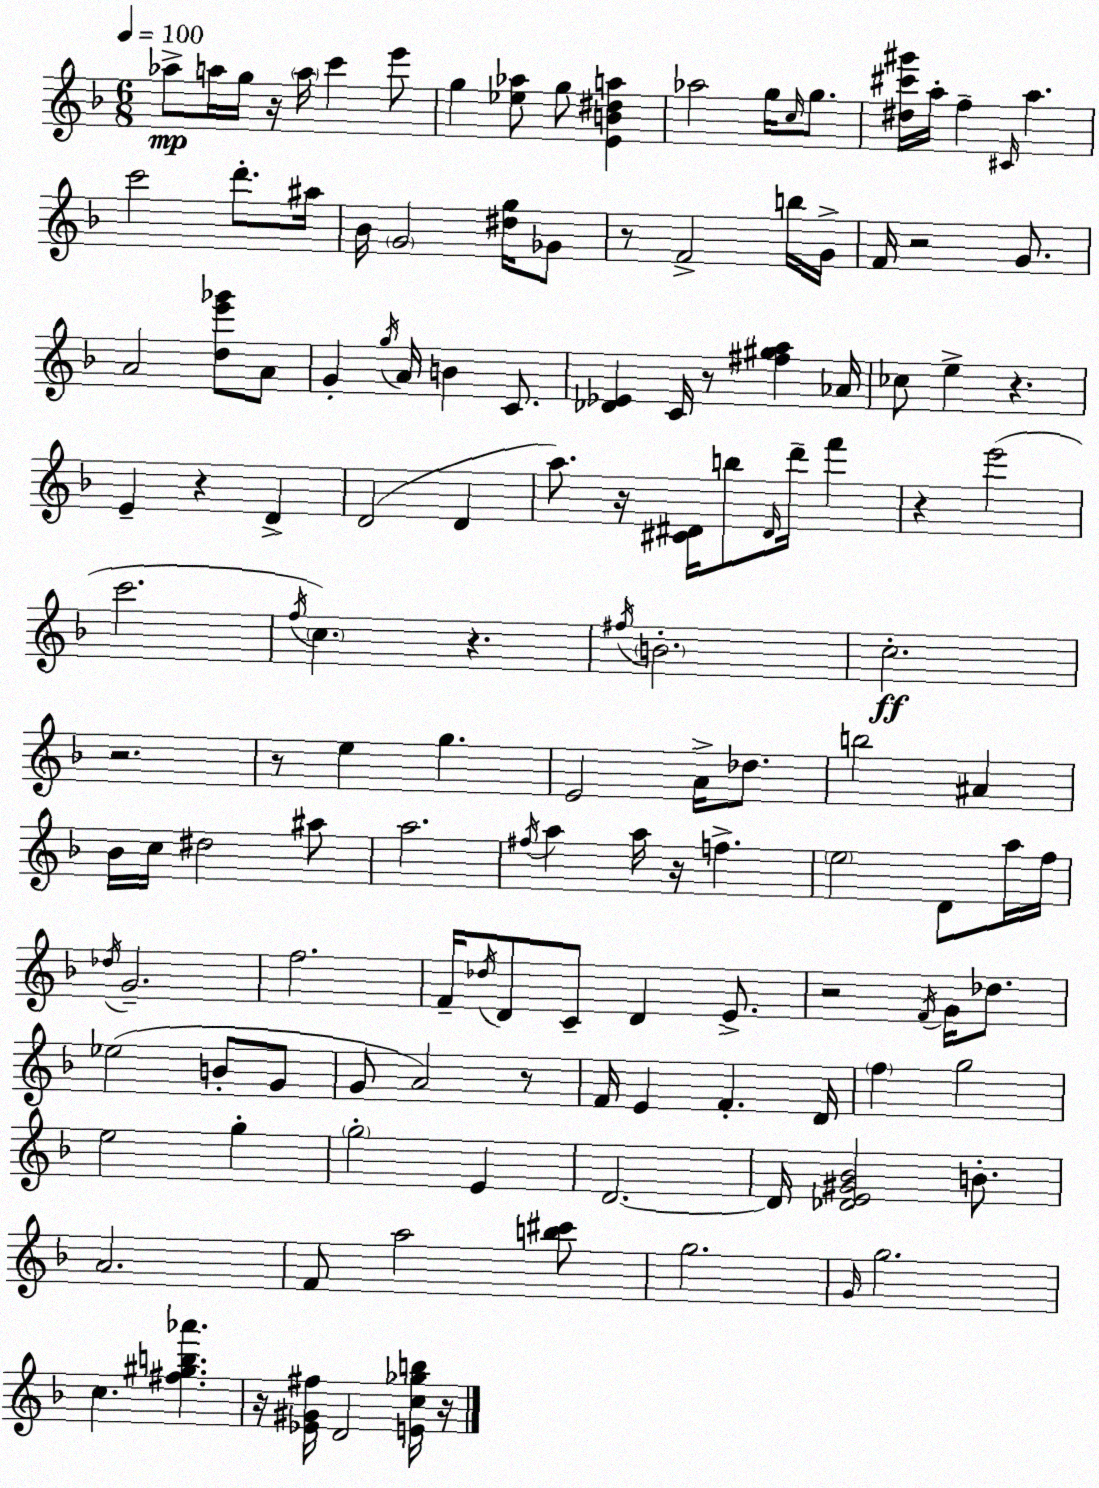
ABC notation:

X:1
T:
M:6/8
L:1/8
Q:1/4=100
K:F
!mp!!accent!_a =a/2 g/2 z/2 =a/2 c'2 e' | g2 [_e_a] g [=E=B^d=a]2 | _a4 g/2 {c/2} g3/2 | [^d^c'^g']/2 .a/2 !tenuto!f2 {^C/2} a3 |
c'4 .d'3/2 ^a/2 | B/2 G4 [^dg]/2 _G | z !accent!F4 =b/2 !accent!G/2 | F/2 z4 G3/2 |
A4 [de'_g'] A | .G2 {/g/2} A/2 =B2 C3/2 | [_D_E]2 C/2 z [^f^ga]2 _A/2 | _c !accent!e2 z3 |
!tenuto!E2 z2 !accent!D2 | (D4 D2 | a3/2) z/2 [^C^D]/2 =b {^D/2} !tenuto!=d'/2 f'2 | z2 (e'4 |
c'6 | {/f/2} c3) z3 | {/^f/2} .=B6 | !ff!.c6 |
z6 | z e2 g3 | E4 !accent!A/2 _d3/2 | =b4 ^A2 |
B/2 c/2 ^d4 ^a | a6 | {/^f/2} a2 a/2 z/2 !accent!=f3 | e4 D a/2 f/2 |
{/_d/2} !tenuto!G6 | f6 | !tenuto!F/2 {/_d/2} =D !tenuto!C =D2 !accent!E3/2 | z4 {/F/2} G/2 _d3/2 |
(_e4 .=B G | G A4) z | F/2 E2 .F3 D/2 | f2 g4 |
e4 .g2 | .g4 E2 | D6- | D/2 [_DE^GB]4 .=B3/2 |
A6 | F a4 [=b^c'] | g6 | {G/2} g6 |
c3 [^f^g=b_a']3 | z/2 [_E^G^f]/2 D4 [=Ec_g=b]/2 z/2 |]